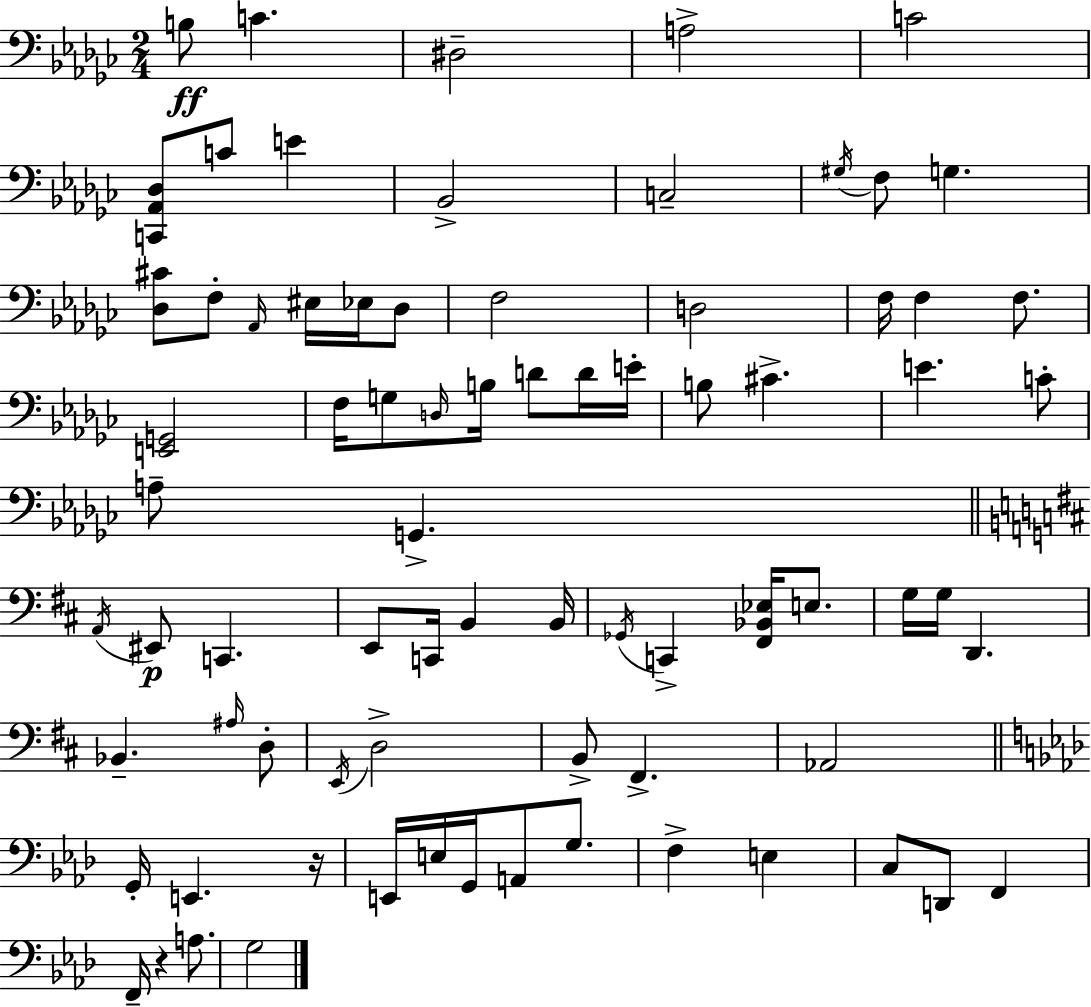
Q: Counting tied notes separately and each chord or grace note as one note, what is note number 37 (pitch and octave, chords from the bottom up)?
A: A3